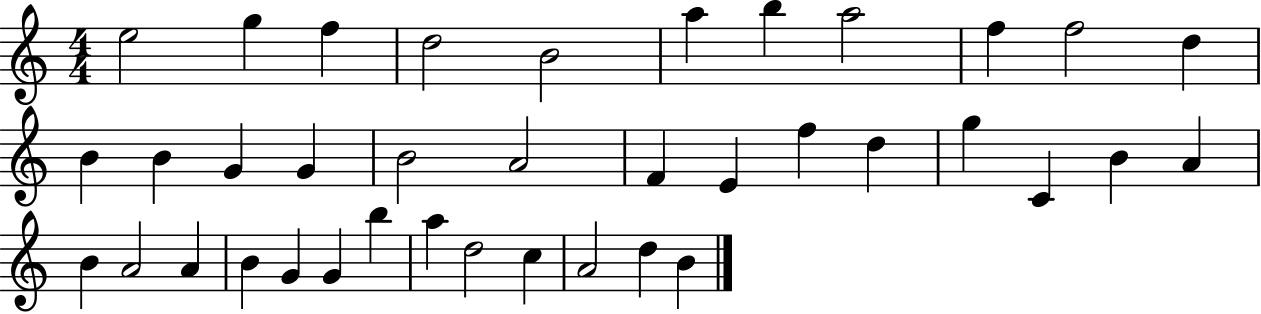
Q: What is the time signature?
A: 4/4